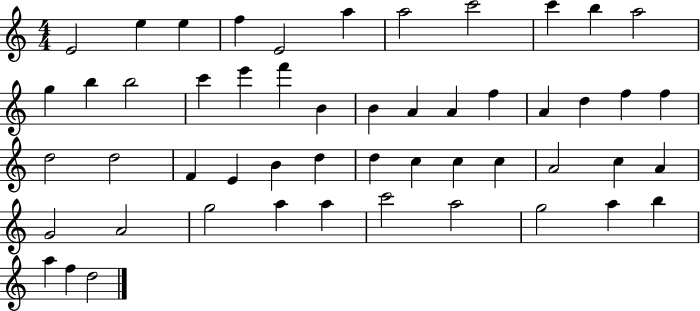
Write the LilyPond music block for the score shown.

{
  \clef treble
  \numericTimeSignature
  \time 4/4
  \key c \major
  e'2 e''4 e''4 | f''4 e'2 a''4 | a''2 c'''2 | c'''4 b''4 a''2 | \break g''4 b''4 b''2 | c'''4 e'''4 f'''4 b'4 | b'4 a'4 a'4 f''4 | a'4 d''4 f''4 f''4 | \break d''2 d''2 | f'4 e'4 b'4 d''4 | d''4 c''4 c''4 c''4 | a'2 c''4 a'4 | \break g'2 a'2 | g''2 a''4 a''4 | c'''2 a''2 | g''2 a''4 b''4 | \break a''4 f''4 d''2 | \bar "|."
}